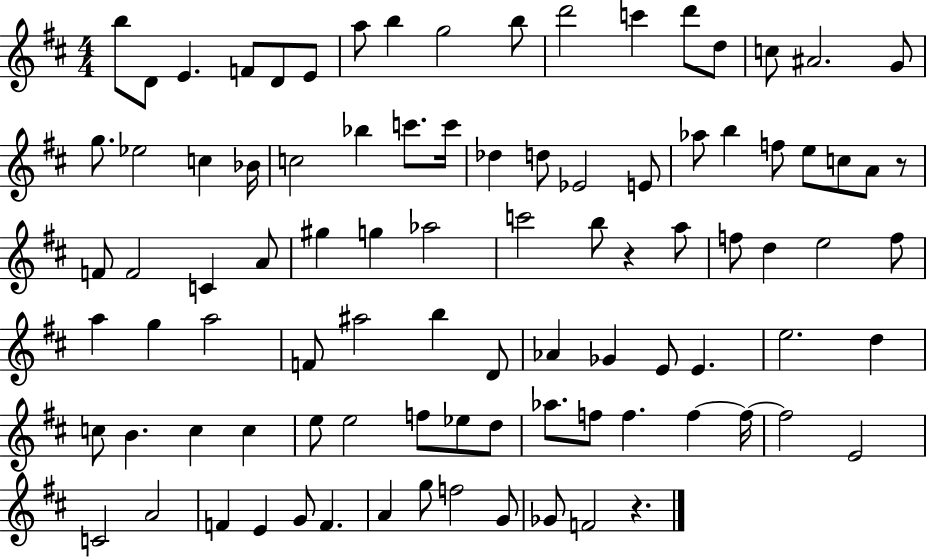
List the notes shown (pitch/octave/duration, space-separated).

B5/e D4/e E4/q. F4/e D4/e E4/e A5/e B5/q G5/h B5/e D6/h C6/q D6/e D5/e C5/e A#4/h. G4/e G5/e. Eb5/h C5/q Bb4/s C5/h Bb5/q C6/e. C6/s Db5/q D5/e Eb4/h E4/e Ab5/e B5/q F5/e E5/e C5/e A4/e R/e F4/e F4/h C4/q A4/e G#5/q G5/q Ab5/h C6/h B5/e R/q A5/e F5/e D5/q E5/h F5/e A5/q G5/q A5/h F4/e A#5/h B5/q D4/e Ab4/q Gb4/q E4/e E4/q. E5/h. D5/q C5/e B4/q. C5/q C5/q E5/e E5/h F5/e Eb5/e D5/e Ab5/e. F5/e F5/q. F5/q F5/s F5/h E4/h C4/h A4/h F4/q E4/q G4/e F4/q. A4/q G5/e F5/h G4/e Gb4/e F4/h R/q.